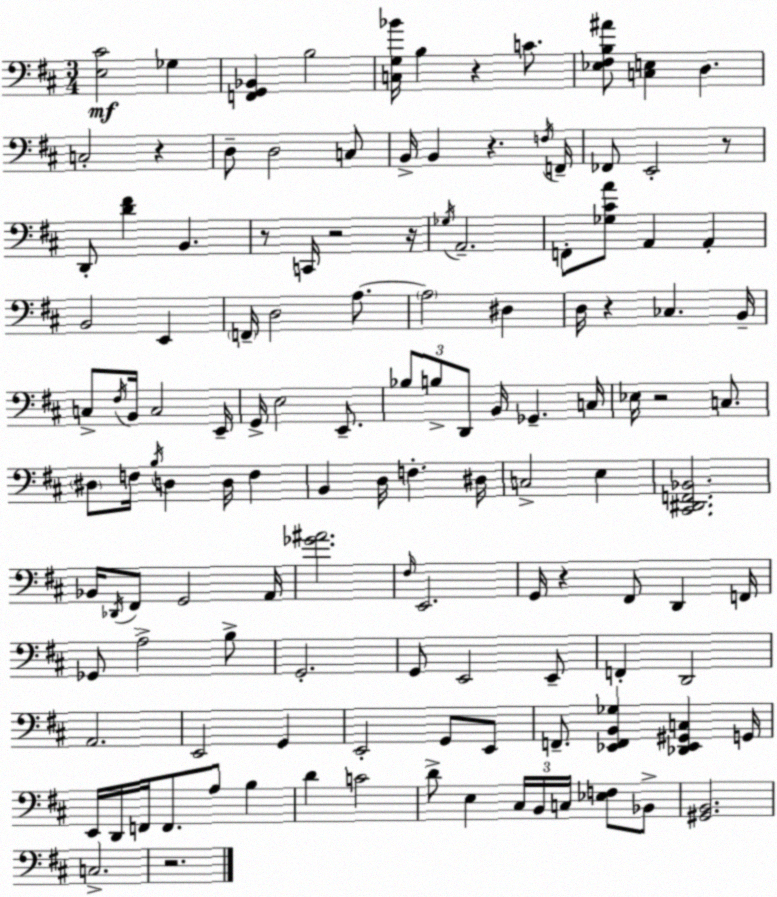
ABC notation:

X:1
T:
M:3/4
L:1/8
K:D clef=bass
!mf![E,C]4 _G,2 | [=F,,G,,_B,,]2 =B,4 | [=C,G,_B]/2 =B,2 z2 =C3/2 | [_E,F,B,^A] [=C,=E,]2 D,3 |
.=C,4 z2 | !tenuto!D, D,4 =C, | !accent!B,,/2 B,,2 z3 {/=F,/2} !tenuto!=F,,/2 | _F,, .E,,4 z |
.D,, [DF]2 B,,3 | z =C,,/2 z4 z/2 | {/_G,/2} !tenuto!A,,6 | .=F,, [_G,CA] A,,2 .A,,2 |
B,,4 E,,2 | !tenuto!=F,,/2 D,4 A,3/2- | A,4 ^D,2 | D,/2 z2 _C,3 !tenuto!B,,/2 |
!accent!=C, {/F,/2} B,,/2 =C,4 !tenuto!E,,/2 | !accent!G,,/2 E,4 !tenuto!E,,3/2 | (3_B, !accent!=B, D,, =B,,/2 !tenuto!_G,,3 =C,/2 | _E,/2 z4 =C,3/2 |
^D, =F,/2 {/B,/2} =D,2 =D,/2 =F,2 | B,,2 D,/2 .=F,3 ^D,/2 | !accent!=C,4 E,2 | [C,,^D,,=F,,_B,,]6 |
_B,,/2 {/_D,,/2} F,, G,,4 A,,/2 | [_G^A]6 | {F,/2} E,,6 | G,,/2 z2 F,, D,,2 =F,,/2 |
_G,, !accent!A,4 !accent!B, | .G,,6 | G,, E,,4 !tenuto!E,, | .=F,,2 D,,4 |
A,,6 | E,,4 G,,2 | .E,,4 G,, E,, | !tenuto!=F,,3/2 [_E,,=F,,B,,_G,]2 [_D,,_E,,^G,,=C,]2 =G,,/2 |
E,,/2 D,,/2 =F,,/2 =F,,3/2 A, B,2 | D2 =C4 | !accent!D E,2 (3C,/2 B,,/2 =C,/2 [_E,=F,] !accent!_B,, | [^G,,B,,]6 |
!accent!=C,6 | z6 |]